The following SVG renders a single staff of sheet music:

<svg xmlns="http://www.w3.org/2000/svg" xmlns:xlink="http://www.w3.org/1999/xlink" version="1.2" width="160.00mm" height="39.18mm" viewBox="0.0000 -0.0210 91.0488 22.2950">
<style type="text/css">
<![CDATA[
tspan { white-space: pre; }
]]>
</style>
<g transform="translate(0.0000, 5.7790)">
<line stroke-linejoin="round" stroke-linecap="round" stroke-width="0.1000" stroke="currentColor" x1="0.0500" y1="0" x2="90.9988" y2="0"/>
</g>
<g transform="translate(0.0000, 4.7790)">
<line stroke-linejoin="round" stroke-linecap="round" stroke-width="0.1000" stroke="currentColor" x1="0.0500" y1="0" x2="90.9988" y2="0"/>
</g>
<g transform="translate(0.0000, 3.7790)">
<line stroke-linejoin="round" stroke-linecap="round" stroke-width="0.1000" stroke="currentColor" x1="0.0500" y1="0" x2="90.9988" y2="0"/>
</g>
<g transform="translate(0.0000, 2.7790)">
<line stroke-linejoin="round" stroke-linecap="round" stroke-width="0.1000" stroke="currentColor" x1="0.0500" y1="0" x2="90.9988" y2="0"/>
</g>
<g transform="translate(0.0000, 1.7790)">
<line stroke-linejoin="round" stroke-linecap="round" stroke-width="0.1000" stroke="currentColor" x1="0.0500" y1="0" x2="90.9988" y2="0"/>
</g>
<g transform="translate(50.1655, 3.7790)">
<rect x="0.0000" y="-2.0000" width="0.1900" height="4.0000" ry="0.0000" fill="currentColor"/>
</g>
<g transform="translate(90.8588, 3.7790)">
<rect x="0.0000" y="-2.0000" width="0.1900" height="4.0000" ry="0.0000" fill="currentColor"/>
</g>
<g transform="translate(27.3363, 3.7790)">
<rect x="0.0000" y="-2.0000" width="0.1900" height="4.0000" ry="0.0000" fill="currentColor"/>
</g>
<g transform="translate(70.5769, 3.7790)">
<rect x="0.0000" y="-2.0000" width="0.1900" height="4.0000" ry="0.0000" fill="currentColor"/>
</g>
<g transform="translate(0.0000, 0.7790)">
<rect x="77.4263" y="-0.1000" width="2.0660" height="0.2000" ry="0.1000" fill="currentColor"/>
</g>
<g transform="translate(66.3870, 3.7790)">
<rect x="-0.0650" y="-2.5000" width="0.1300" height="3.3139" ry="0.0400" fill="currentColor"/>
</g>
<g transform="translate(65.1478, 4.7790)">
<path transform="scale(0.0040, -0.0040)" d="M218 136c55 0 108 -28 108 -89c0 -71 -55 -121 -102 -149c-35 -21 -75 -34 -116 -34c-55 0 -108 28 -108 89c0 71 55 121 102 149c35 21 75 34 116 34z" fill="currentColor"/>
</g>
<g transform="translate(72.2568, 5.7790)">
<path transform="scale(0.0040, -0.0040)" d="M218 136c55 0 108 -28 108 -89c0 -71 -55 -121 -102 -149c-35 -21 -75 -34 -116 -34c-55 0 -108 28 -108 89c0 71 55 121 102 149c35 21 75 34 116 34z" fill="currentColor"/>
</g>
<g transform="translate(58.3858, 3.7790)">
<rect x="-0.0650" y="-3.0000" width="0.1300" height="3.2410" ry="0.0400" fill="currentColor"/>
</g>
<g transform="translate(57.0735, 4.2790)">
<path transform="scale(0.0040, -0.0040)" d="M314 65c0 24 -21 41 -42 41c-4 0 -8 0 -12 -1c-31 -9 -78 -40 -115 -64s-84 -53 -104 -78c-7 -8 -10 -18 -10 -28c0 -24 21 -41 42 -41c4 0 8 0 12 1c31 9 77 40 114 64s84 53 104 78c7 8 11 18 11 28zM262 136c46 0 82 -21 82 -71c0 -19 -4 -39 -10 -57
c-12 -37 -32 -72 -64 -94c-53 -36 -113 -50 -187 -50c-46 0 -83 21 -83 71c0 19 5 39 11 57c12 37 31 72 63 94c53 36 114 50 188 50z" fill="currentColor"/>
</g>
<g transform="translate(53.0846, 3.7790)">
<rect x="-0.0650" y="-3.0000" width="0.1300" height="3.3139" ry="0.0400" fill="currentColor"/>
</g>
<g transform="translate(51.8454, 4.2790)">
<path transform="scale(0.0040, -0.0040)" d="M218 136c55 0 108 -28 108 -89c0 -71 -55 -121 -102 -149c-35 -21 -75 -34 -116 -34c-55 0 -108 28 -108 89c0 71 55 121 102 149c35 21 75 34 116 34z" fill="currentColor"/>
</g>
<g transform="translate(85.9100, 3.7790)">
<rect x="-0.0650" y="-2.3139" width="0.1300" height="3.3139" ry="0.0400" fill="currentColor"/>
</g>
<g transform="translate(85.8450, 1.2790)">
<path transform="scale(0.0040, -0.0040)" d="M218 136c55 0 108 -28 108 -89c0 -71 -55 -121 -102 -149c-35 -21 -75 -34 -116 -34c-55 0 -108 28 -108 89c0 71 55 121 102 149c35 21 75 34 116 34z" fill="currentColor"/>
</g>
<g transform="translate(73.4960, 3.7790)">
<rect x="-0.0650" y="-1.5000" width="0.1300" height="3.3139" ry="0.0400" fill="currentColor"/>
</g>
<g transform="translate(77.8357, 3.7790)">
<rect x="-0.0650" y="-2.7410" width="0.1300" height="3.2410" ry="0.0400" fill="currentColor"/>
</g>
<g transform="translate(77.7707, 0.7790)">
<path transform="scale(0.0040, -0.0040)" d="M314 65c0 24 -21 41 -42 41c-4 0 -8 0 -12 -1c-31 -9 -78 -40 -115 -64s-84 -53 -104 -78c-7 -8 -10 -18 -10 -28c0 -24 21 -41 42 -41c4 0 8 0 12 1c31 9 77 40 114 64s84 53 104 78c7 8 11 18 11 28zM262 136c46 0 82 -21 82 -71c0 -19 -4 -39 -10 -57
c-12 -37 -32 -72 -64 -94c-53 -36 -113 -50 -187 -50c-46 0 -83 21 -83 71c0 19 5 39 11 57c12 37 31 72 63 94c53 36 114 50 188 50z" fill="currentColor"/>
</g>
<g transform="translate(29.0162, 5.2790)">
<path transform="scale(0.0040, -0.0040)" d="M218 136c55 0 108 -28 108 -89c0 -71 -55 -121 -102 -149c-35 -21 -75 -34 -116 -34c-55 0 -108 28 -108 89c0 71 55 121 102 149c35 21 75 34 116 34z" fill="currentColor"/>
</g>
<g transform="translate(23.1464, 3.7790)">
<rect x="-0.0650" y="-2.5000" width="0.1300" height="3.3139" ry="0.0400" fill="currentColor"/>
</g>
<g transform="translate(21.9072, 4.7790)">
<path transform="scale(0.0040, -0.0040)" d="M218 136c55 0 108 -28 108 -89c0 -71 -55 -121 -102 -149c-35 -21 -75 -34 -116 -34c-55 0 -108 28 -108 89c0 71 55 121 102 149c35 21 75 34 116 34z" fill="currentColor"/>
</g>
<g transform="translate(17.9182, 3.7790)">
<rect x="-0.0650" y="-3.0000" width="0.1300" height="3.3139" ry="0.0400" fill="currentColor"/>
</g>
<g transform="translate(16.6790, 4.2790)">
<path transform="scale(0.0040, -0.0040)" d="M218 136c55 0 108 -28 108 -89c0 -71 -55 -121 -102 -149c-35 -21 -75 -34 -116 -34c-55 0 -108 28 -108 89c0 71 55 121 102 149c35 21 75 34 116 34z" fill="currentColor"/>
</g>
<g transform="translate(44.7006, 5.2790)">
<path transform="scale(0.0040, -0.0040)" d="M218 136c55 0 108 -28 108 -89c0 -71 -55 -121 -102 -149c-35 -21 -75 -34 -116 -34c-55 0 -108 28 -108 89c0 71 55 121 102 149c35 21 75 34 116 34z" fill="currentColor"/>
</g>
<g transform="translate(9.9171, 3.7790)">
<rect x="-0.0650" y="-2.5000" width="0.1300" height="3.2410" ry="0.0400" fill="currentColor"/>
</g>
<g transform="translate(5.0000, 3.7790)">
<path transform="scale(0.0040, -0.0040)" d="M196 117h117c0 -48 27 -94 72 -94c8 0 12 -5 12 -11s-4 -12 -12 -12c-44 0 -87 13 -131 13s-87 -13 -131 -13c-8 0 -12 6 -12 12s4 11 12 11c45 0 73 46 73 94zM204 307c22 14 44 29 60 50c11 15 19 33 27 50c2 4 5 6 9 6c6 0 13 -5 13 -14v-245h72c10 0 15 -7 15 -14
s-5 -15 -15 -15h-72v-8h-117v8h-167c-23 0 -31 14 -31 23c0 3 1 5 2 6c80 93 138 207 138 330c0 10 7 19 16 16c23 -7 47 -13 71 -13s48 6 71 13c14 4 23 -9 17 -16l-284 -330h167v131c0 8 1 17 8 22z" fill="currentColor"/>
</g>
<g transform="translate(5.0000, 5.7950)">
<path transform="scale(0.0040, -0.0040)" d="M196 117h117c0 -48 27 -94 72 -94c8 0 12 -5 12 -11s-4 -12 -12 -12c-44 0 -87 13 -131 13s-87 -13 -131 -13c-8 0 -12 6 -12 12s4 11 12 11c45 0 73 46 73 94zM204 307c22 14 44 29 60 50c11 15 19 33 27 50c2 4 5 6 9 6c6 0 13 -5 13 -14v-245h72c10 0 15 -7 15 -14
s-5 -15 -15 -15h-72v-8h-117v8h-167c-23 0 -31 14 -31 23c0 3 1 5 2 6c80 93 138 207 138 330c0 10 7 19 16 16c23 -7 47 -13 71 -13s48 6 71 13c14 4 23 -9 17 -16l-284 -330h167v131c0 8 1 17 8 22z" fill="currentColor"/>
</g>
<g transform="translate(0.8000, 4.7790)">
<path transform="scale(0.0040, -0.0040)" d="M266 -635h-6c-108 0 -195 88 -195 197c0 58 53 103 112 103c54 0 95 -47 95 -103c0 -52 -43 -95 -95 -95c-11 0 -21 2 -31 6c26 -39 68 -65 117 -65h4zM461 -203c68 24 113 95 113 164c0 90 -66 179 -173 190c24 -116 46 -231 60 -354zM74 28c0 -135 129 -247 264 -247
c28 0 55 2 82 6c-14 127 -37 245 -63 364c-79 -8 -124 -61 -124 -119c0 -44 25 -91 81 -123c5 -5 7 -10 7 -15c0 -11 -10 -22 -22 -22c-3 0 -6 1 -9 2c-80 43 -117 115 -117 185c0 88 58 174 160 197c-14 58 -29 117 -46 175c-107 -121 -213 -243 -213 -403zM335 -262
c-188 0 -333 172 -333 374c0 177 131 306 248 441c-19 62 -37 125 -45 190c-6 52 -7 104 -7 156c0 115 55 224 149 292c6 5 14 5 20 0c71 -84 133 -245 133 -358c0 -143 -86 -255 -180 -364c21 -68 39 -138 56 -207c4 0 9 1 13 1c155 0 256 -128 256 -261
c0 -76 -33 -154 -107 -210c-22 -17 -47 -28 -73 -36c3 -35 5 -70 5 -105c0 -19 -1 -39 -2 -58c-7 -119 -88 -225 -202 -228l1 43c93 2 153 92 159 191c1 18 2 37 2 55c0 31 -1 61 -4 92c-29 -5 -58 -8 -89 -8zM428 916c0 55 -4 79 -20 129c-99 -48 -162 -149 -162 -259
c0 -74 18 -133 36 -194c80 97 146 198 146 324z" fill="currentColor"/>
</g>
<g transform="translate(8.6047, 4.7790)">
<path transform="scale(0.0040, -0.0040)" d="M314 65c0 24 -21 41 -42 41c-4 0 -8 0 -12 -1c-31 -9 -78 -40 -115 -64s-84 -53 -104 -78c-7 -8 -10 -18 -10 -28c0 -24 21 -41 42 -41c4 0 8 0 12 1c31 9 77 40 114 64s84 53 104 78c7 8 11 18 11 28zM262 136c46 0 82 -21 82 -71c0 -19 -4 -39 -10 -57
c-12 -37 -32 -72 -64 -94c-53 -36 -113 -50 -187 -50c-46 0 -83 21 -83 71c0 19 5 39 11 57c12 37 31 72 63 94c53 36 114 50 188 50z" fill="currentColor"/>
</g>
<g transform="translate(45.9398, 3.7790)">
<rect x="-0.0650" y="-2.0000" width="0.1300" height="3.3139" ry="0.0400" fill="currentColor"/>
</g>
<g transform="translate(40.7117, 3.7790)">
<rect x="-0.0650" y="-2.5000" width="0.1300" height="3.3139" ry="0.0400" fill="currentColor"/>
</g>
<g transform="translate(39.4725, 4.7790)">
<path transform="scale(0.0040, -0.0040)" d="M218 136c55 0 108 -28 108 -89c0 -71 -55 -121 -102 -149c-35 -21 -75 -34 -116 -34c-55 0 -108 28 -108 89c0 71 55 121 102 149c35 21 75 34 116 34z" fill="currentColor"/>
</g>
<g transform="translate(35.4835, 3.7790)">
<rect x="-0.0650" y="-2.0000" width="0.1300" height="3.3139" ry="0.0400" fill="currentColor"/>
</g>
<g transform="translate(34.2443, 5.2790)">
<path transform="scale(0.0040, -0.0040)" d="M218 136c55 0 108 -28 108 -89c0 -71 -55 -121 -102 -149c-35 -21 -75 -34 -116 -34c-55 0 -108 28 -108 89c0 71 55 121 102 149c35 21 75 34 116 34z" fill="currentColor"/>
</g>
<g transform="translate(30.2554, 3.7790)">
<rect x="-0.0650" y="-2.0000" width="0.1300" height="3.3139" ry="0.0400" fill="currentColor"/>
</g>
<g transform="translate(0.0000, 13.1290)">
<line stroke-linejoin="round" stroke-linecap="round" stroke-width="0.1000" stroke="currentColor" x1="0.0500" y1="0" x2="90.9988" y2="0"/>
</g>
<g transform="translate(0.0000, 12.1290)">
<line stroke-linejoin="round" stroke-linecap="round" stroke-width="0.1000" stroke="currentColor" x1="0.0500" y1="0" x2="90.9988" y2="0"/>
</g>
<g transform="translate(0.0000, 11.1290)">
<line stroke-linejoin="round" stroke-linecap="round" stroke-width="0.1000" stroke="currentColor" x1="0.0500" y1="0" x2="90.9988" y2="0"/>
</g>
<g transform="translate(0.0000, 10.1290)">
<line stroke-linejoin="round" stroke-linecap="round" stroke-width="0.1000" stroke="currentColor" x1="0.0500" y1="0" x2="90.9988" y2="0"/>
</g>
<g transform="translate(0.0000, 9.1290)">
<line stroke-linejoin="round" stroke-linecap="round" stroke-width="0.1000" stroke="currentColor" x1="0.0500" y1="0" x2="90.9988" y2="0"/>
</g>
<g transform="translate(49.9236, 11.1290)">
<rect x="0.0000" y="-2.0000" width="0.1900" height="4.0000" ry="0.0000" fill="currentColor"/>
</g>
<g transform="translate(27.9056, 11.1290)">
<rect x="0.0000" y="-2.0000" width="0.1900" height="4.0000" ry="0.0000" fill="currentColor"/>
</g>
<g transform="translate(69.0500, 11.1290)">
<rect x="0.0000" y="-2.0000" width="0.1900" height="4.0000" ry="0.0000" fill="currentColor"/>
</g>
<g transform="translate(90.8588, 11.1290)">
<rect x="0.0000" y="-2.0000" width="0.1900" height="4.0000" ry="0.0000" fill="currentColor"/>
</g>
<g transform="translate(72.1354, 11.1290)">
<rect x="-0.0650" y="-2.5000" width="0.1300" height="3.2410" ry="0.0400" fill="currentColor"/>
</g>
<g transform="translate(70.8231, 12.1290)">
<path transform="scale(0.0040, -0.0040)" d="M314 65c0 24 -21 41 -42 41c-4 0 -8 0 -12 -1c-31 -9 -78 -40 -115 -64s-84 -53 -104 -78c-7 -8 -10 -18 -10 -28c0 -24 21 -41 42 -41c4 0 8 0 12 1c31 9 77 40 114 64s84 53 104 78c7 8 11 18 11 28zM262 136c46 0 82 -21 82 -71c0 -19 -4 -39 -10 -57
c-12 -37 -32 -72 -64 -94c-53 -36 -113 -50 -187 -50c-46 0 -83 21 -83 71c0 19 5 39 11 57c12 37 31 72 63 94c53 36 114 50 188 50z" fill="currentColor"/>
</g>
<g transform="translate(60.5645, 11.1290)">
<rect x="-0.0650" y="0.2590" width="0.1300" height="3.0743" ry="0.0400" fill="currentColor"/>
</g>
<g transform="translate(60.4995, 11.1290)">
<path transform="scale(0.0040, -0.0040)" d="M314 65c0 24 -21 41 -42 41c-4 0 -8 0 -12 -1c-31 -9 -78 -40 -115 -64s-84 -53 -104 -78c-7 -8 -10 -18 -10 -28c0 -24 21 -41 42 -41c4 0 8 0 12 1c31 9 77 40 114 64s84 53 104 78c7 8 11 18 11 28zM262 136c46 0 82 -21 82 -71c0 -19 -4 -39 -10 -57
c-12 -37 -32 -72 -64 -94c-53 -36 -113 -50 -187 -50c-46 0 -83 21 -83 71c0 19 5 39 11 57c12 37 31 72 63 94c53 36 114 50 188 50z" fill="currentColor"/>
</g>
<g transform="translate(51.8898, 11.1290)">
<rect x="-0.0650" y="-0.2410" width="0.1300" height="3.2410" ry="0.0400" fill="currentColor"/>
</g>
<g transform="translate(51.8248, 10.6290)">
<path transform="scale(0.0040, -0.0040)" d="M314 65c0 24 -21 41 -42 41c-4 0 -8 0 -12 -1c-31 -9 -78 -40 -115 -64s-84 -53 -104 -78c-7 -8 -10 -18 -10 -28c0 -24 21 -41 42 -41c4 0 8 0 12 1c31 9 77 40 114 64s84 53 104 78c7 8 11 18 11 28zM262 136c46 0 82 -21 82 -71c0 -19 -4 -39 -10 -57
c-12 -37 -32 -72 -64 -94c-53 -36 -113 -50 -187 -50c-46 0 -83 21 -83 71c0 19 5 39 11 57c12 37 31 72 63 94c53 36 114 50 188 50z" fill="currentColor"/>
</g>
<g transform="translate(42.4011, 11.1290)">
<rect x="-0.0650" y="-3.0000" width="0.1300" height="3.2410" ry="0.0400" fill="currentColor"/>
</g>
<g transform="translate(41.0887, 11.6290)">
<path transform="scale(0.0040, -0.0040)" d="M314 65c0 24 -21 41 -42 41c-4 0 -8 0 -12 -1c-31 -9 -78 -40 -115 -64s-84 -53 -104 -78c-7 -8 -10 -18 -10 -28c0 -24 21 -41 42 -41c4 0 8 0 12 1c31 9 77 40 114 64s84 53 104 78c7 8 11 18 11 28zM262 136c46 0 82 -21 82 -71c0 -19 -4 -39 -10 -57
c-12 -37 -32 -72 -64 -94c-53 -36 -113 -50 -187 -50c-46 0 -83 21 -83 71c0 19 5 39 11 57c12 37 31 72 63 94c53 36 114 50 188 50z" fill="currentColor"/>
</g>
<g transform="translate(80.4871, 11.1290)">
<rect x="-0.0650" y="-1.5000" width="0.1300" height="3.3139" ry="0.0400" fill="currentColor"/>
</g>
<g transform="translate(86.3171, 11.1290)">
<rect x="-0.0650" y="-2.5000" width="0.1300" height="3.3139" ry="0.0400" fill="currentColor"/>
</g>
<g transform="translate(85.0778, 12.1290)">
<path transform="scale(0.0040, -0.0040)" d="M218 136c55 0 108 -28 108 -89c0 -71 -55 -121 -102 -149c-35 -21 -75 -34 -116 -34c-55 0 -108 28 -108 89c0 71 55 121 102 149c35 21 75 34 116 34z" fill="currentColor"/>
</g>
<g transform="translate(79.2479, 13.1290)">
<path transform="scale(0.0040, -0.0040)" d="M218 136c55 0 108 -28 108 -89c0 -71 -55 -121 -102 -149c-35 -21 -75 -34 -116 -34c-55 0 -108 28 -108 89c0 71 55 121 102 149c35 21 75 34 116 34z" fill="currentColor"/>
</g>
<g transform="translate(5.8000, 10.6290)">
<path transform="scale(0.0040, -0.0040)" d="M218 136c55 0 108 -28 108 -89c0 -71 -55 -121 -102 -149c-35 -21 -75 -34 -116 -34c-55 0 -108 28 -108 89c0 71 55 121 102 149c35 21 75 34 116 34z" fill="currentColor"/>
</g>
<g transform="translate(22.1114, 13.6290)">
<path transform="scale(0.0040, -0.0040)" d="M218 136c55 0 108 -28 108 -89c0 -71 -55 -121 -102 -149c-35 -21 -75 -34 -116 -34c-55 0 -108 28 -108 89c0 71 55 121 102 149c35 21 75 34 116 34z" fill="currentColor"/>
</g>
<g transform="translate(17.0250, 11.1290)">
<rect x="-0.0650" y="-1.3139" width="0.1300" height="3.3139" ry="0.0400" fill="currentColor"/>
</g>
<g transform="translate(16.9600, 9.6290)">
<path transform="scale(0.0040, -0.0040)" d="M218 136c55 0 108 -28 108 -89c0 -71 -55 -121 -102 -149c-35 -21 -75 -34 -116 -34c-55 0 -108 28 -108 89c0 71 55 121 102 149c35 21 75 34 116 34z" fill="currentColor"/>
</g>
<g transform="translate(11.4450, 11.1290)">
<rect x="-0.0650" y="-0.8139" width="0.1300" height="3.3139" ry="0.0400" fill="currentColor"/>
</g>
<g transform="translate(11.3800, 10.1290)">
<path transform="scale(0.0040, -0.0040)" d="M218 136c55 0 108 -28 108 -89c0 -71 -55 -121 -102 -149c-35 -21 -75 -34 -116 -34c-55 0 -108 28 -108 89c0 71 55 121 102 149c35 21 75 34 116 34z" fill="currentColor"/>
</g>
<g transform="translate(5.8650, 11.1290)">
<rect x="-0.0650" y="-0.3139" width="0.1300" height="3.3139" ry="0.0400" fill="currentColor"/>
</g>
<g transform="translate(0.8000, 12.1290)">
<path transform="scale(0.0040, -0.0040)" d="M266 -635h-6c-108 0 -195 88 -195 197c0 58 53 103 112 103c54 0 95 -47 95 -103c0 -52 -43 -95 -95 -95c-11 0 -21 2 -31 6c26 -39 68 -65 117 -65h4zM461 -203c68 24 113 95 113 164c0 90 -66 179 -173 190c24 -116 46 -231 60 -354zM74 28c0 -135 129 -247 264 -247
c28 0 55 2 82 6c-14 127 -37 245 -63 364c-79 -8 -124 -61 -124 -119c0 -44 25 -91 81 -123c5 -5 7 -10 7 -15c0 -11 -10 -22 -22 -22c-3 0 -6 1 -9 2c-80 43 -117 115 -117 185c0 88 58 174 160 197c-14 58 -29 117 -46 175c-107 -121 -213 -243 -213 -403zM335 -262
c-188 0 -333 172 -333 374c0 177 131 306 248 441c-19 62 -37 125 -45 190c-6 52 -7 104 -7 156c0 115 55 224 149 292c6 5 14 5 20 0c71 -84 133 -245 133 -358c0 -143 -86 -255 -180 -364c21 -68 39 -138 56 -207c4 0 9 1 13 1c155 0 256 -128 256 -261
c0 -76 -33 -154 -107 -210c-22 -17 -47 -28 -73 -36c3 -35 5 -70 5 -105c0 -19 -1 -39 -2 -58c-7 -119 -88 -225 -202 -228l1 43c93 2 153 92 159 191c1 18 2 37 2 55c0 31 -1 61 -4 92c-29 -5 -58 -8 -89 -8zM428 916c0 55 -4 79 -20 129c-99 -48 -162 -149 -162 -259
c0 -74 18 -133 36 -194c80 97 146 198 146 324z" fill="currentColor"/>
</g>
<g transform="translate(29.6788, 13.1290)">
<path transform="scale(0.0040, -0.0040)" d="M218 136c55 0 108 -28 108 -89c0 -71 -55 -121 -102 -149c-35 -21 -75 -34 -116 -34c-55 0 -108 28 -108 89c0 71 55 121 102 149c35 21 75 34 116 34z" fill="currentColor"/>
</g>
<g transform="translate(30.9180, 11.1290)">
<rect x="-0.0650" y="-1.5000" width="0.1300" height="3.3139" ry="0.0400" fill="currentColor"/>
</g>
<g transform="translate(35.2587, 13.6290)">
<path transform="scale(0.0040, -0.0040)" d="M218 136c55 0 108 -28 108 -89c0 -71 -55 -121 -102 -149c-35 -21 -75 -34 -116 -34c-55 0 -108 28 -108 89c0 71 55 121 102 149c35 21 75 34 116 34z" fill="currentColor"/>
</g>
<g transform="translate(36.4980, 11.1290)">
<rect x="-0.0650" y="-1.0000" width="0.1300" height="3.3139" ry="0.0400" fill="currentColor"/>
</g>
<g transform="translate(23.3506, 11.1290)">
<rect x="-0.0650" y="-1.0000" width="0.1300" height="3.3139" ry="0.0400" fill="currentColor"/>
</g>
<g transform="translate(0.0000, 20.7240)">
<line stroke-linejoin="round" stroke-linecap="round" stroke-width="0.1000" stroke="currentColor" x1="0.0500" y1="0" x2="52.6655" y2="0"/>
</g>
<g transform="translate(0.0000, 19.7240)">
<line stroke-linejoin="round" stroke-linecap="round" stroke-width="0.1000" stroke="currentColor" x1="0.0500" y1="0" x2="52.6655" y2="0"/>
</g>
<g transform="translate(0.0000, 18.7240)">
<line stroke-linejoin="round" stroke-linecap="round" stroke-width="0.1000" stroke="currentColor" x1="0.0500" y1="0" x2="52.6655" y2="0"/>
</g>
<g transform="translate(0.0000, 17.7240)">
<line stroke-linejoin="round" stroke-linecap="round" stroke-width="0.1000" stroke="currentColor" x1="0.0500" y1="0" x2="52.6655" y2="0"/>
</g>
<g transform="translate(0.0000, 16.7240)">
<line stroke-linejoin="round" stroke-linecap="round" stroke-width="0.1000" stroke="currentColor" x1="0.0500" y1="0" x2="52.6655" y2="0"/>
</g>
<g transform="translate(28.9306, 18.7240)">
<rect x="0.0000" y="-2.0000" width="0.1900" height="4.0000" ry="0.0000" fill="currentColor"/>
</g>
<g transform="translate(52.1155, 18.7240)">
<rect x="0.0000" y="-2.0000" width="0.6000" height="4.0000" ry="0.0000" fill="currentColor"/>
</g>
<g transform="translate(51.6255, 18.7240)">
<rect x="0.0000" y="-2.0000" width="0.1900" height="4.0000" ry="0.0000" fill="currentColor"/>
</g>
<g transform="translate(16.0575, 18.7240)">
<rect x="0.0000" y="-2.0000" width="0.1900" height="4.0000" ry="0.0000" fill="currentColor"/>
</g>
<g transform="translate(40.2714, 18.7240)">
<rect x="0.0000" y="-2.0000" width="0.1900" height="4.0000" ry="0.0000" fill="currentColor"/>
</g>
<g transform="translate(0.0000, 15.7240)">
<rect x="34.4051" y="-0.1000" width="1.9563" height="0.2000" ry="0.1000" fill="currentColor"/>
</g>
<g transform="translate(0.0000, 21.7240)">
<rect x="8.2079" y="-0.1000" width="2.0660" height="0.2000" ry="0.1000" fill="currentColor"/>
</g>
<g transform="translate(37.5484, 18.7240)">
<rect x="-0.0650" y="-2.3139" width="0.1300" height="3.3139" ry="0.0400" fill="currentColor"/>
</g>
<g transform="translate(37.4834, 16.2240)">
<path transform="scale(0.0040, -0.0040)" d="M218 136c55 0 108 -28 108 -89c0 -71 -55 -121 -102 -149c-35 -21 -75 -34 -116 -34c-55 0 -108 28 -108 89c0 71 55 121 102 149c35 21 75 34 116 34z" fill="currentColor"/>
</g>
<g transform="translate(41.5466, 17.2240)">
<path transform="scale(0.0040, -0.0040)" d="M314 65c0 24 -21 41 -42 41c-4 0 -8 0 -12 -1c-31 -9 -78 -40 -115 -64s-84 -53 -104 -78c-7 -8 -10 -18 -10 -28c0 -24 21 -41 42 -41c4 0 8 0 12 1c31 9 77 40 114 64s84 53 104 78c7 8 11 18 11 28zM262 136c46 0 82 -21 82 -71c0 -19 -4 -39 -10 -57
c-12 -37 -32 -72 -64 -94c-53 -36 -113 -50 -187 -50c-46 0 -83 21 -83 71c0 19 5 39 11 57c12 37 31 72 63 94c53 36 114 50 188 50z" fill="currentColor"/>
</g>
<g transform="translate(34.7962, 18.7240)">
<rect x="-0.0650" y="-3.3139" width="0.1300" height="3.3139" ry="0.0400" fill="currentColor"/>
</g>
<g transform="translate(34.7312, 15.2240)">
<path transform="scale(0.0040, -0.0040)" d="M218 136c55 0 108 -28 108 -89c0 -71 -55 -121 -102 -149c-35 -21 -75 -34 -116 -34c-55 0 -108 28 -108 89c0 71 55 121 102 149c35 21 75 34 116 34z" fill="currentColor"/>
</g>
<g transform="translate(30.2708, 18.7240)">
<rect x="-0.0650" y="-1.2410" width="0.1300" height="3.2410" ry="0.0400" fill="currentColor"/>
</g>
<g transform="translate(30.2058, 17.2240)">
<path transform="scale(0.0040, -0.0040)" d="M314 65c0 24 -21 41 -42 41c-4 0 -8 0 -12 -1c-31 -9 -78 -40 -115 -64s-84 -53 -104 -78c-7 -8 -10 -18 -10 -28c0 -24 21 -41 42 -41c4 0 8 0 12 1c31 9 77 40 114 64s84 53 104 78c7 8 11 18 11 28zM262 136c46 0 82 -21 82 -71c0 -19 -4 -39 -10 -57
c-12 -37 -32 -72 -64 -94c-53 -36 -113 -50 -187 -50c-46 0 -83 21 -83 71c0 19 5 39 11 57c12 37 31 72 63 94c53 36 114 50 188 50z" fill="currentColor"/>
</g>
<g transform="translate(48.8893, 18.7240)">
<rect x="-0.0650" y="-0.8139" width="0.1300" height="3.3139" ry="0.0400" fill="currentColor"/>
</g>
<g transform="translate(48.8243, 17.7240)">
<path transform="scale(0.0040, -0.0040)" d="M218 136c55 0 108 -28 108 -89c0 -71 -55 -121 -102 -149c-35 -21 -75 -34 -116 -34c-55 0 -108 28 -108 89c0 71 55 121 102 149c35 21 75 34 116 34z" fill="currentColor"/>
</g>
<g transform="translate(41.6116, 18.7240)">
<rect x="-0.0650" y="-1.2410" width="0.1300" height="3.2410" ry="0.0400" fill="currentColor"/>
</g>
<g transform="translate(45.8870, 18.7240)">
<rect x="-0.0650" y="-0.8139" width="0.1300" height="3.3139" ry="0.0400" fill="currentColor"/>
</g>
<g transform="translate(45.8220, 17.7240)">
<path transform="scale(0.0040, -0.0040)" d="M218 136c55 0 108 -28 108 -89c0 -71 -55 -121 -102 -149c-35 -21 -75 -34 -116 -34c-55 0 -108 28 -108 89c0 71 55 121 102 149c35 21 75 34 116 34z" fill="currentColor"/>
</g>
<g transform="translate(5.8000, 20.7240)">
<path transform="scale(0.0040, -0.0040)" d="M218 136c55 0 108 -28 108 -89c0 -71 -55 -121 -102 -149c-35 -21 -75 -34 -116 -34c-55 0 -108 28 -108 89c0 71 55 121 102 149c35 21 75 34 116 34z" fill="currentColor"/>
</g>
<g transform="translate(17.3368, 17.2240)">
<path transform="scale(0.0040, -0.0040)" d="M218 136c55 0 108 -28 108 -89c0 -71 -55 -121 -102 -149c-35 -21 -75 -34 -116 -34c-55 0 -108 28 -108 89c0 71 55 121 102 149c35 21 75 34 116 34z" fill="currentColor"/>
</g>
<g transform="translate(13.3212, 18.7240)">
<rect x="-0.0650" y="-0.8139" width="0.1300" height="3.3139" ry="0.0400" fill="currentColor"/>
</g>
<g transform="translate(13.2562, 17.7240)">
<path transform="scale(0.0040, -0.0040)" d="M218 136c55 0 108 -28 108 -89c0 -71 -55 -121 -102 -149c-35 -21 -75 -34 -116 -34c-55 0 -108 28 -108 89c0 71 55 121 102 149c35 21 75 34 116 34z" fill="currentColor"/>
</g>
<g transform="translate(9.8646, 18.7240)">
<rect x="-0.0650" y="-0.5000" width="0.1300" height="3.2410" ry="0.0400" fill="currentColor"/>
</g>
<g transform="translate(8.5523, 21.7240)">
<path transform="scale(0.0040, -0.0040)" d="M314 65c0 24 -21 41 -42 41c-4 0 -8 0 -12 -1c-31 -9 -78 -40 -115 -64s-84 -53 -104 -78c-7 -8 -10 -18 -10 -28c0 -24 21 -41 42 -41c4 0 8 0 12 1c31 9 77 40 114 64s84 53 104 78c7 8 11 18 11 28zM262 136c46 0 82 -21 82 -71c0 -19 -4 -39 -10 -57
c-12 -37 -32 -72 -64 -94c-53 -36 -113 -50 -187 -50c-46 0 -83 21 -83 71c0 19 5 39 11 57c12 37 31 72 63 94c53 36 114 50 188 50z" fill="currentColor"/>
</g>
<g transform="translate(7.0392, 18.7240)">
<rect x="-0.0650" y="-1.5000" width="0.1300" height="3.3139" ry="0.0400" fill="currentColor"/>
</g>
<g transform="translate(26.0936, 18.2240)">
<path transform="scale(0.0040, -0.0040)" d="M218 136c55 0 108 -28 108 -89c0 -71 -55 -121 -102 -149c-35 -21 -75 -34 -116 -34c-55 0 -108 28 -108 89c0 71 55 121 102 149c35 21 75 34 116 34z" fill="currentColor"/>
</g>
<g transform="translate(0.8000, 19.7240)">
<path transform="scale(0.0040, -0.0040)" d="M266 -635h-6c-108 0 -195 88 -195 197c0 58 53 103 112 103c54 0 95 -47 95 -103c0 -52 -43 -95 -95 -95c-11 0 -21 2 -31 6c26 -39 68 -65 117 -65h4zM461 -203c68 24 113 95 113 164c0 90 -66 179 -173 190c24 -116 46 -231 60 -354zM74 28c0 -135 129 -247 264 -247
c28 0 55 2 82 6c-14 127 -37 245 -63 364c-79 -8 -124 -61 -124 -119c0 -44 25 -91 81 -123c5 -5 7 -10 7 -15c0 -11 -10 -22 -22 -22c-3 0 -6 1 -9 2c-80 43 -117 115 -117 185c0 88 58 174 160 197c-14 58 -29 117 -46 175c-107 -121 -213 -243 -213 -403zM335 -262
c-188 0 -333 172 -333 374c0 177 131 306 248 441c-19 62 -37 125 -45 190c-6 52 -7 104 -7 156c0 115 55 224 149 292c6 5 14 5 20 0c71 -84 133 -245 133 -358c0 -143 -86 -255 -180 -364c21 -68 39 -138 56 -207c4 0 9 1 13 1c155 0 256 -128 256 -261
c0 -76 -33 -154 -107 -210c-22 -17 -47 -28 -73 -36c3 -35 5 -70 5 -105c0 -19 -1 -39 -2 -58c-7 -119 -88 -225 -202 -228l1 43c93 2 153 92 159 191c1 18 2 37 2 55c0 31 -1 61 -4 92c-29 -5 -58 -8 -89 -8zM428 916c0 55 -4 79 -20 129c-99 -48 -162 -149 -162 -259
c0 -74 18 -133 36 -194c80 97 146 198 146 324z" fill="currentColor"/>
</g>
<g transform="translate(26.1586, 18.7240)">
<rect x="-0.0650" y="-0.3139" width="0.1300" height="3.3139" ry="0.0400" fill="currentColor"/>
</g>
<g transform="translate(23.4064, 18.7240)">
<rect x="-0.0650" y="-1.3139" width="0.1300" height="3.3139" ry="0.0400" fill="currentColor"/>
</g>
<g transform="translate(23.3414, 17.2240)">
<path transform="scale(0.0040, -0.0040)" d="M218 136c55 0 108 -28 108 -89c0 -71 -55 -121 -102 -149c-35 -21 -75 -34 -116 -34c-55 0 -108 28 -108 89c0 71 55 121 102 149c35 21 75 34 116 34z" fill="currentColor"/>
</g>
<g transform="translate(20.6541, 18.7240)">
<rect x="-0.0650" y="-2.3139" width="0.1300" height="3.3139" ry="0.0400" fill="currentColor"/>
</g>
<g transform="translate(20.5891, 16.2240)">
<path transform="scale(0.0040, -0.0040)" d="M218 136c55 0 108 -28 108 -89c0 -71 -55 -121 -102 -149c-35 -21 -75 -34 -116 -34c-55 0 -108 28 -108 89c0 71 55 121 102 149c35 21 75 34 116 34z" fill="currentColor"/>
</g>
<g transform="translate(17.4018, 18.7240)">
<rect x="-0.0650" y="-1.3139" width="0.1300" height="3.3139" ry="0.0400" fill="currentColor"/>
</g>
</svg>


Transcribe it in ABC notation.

X:1
T:
M:4/4
L:1/8
K:C
G4 A2 G2 | F2 F2 G2 F2 | A2 A4 G2 | E2 a4 g2 |
c2 d2 e2 D2 | E2 D2 A4 | c4 B4 | G4 E2 G2 |
E2 C4 d2 | e2 g2 e2 c2 | e4 b2 g2 | e4 d2 d2 |]